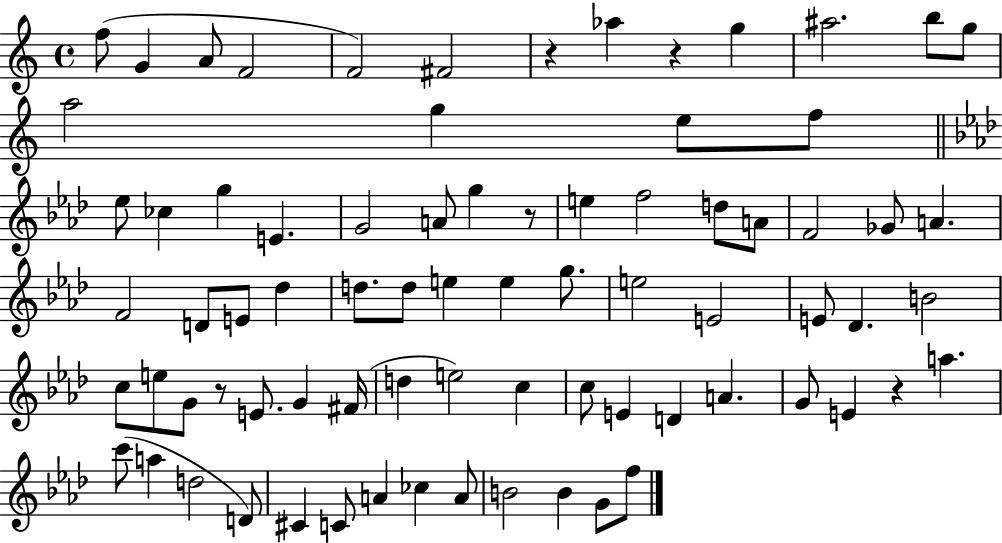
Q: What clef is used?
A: treble